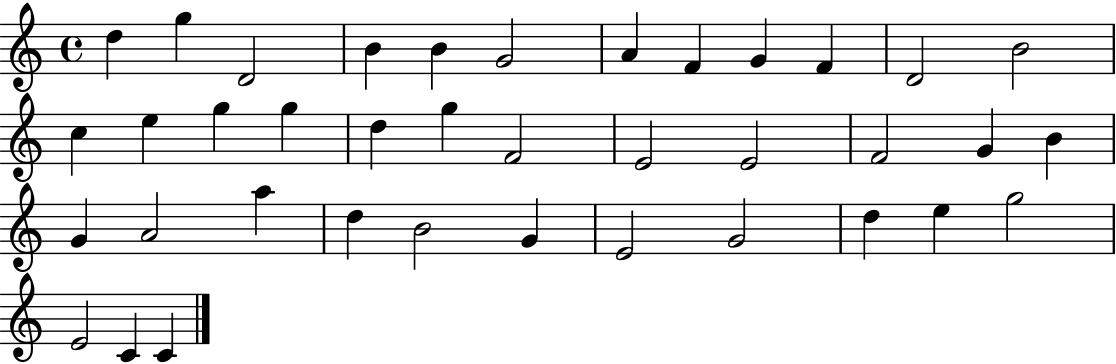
D5/q G5/q D4/h B4/q B4/q G4/h A4/q F4/q G4/q F4/q D4/h B4/h C5/q E5/q G5/q G5/q D5/q G5/q F4/h E4/h E4/h F4/h G4/q B4/q G4/q A4/h A5/q D5/q B4/h G4/q E4/h G4/h D5/q E5/q G5/h E4/h C4/q C4/q